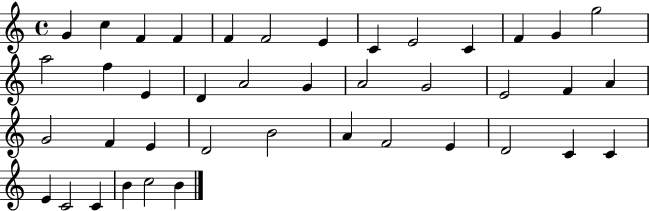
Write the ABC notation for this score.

X:1
T:
M:C
L:1/8
K:C
G2 c2 F2 F2 | F2 F4 E2 | C2 E4 C2 | F2 G2 g4 |
a4 f2 E2 | D2 A4 G2 | A4 G4 | E4 F2 A2 |
G4 F2 E2 | D4 B4 | A2 F4 E2 | D4 C2 C2 |
E2 C4 C2 | B2 c4 B2 |]